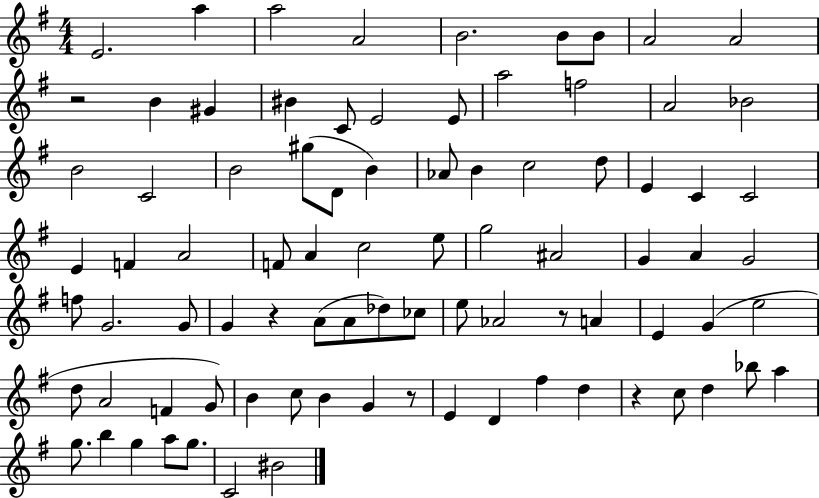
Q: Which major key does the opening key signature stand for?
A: G major